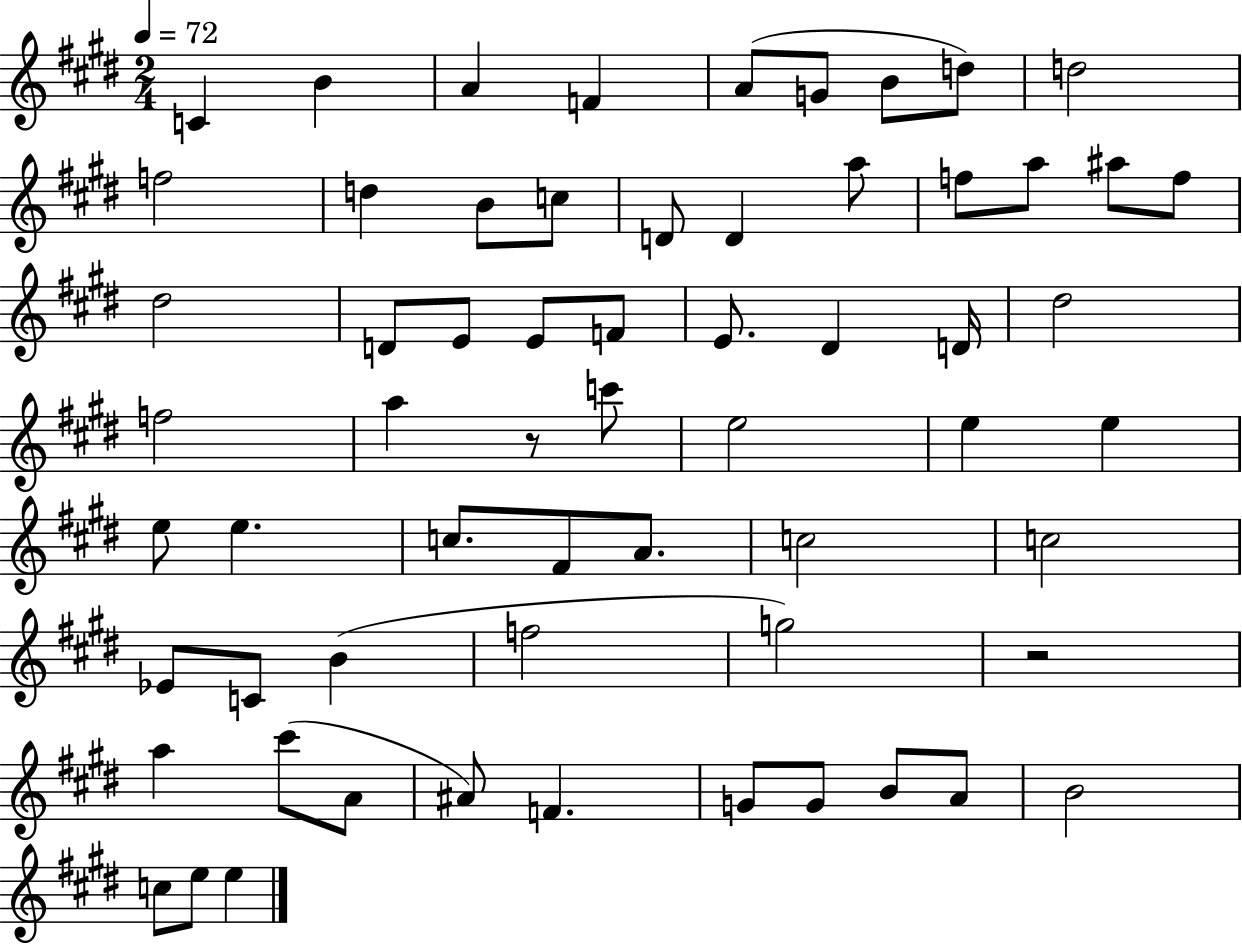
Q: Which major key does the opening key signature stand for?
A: E major